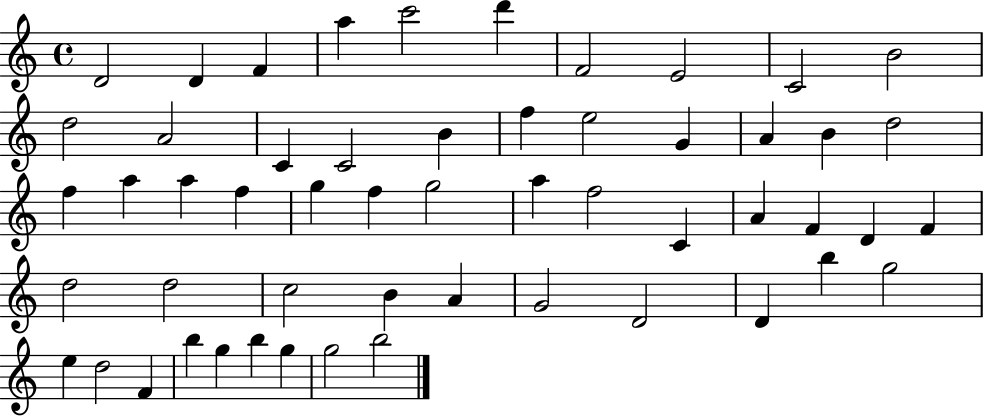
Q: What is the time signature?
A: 4/4